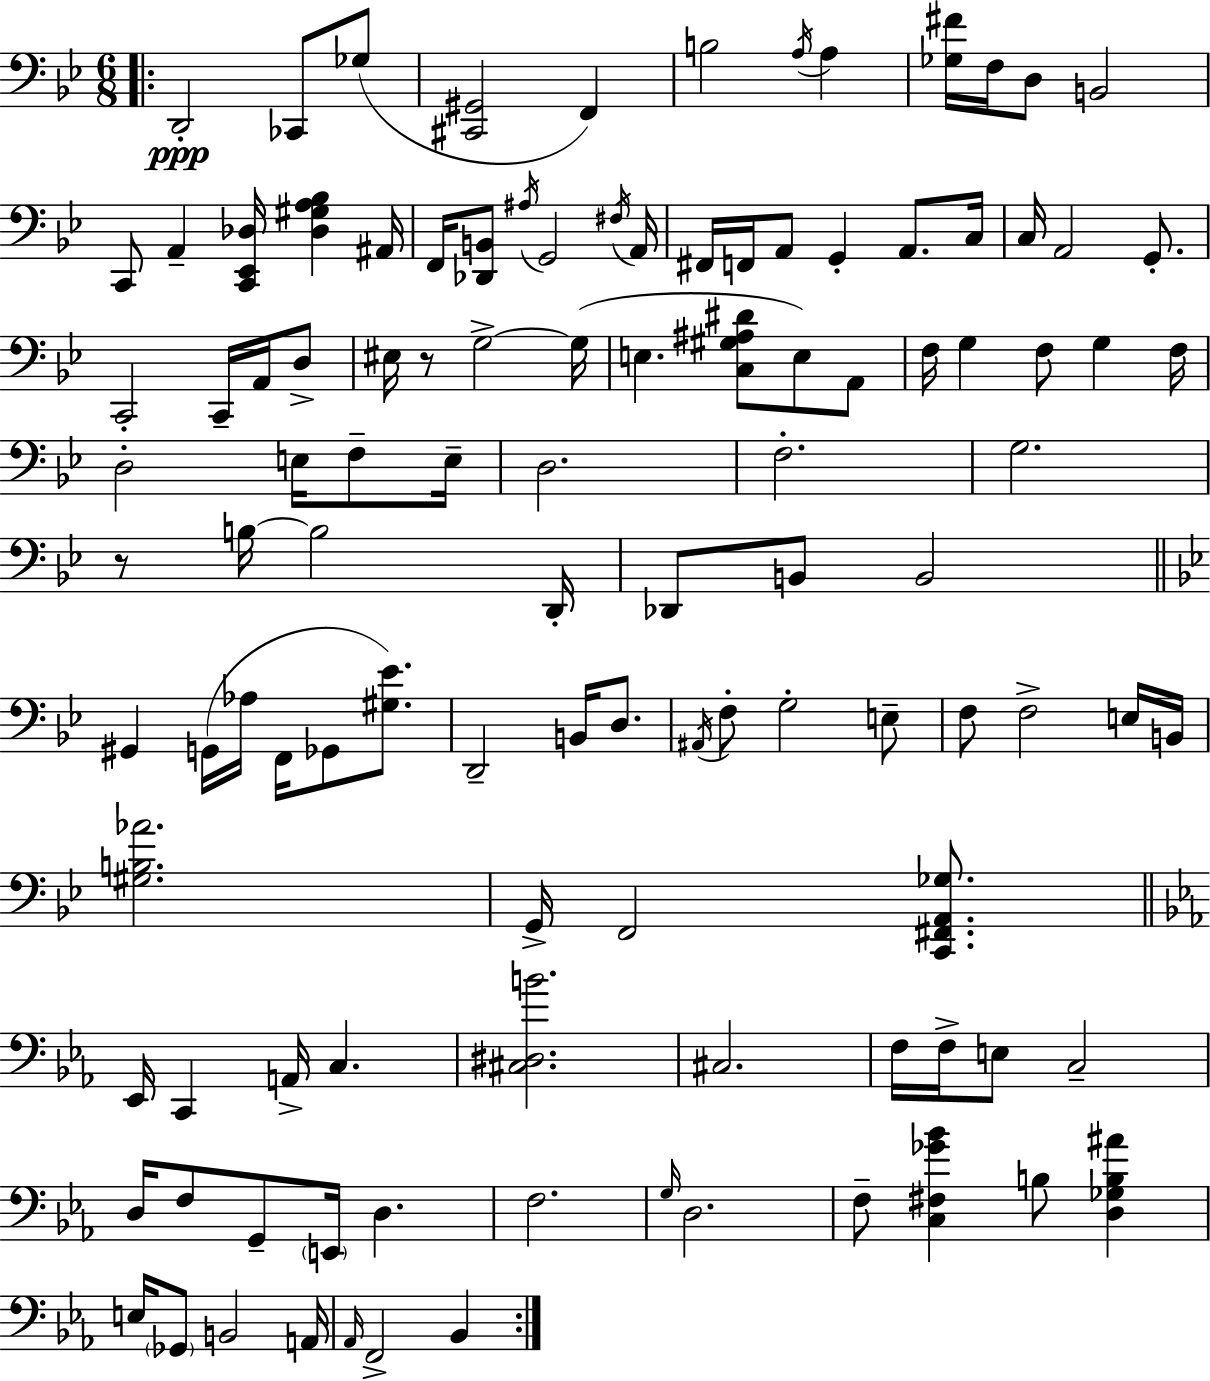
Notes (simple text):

D2/h Cb2/e Gb3/e [C#2,G#2]/h F2/q B3/h {A3/s} A3/q [Gb3,F#4]/s F3/s D3/e B2/h C2/e A2/q [C2,Eb2,Db3]/s [Db3,G#3,A3,Bb3]/q A#2/s F2/s [Db2,B2]/e {A#3/s} G2/h {F#3/s} A2/s F#2/s F2/s A2/e G2/q A2/e. C3/s C3/s A2/h G2/e. C2/h C2/s A2/s D3/e E#3/s R/e G3/h G3/s E3/q. [C3,G#3,A#3,D#4]/e E3/e A2/e F3/s G3/q F3/e G3/q F3/s D3/h E3/s F3/e E3/s D3/h. F3/h. G3/h. R/e B3/s B3/h D2/s Db2/e B2/e B2/h G#2/q G2/s Ab3/s F2/s Gb2/e [G#3,Eb4]/e. D2/h B2/s D3/e. {A#2/s} F3/e G3/h E3/e F3/e F3/h E3/s B2/s [G#3,B3,Ab4]/h. G2/s F2/h [C2,F#2,A2,Gb3]/e. Eb2/s C2/q A2/s C3/q. [C#3,D#3,B4]/h. C#3/h. F3/s F3/s E3/e C3/h D3/s F3/e G2/e E2/s D3/q. F3/h. {G3/s} D3/h. F3/e [C3,F#3,Gb4,Bb4]/q B3/e [D3,Gb3,B3,A#4]/q E3/s Gb2/e B2/h A2/s {Ab2/s} F2/h Bb2/q